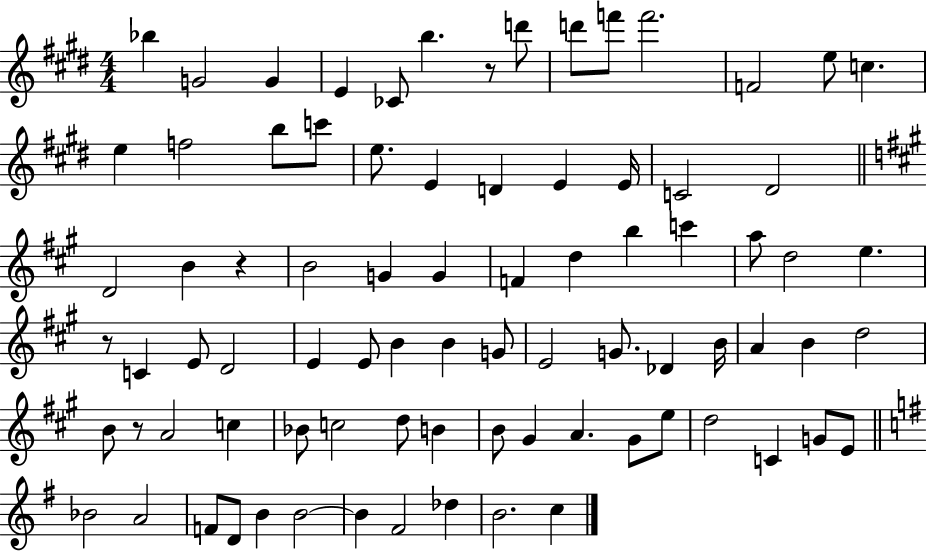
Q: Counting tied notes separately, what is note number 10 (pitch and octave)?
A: F6